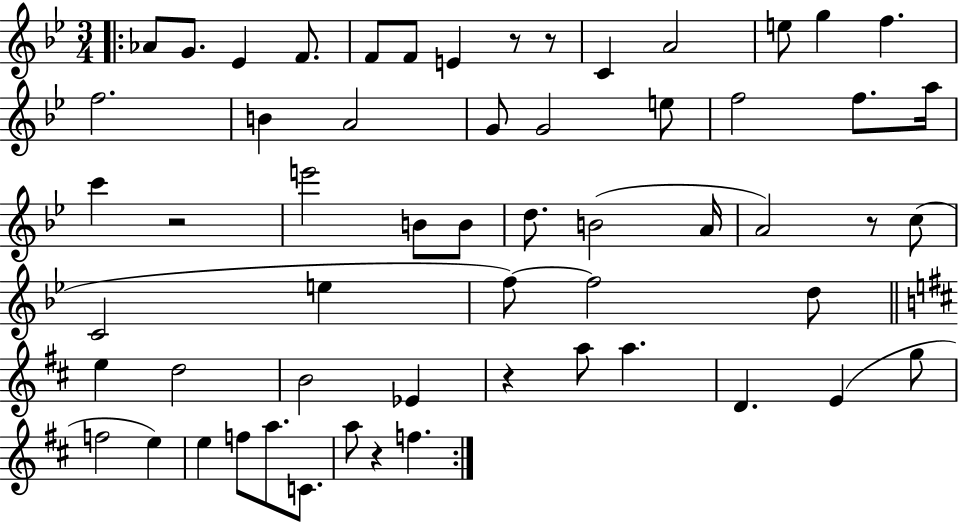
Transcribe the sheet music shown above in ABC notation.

X:1
T:
M:3/4
L:1/8
K:Bb
|: _A G3/2 E2 F3/2 | F F =E2 z z | C2 A4 | =e g2 f3 |
f6 | =B2 A4 | G G4 =e | f4 f3/2 a/2 |
c'2 z4 | =e'4 =B =B | d3/2 (=B4 A/2 | A4) z (c |
C4 =e2 | f-) f4 d ||
K:D
e2 d4 | B4 _E2 | z2 a a3 | D3 (E2 g |
=f4 e2) | e2 =f a3/2 =C3/2 | a z2 =f3 :|